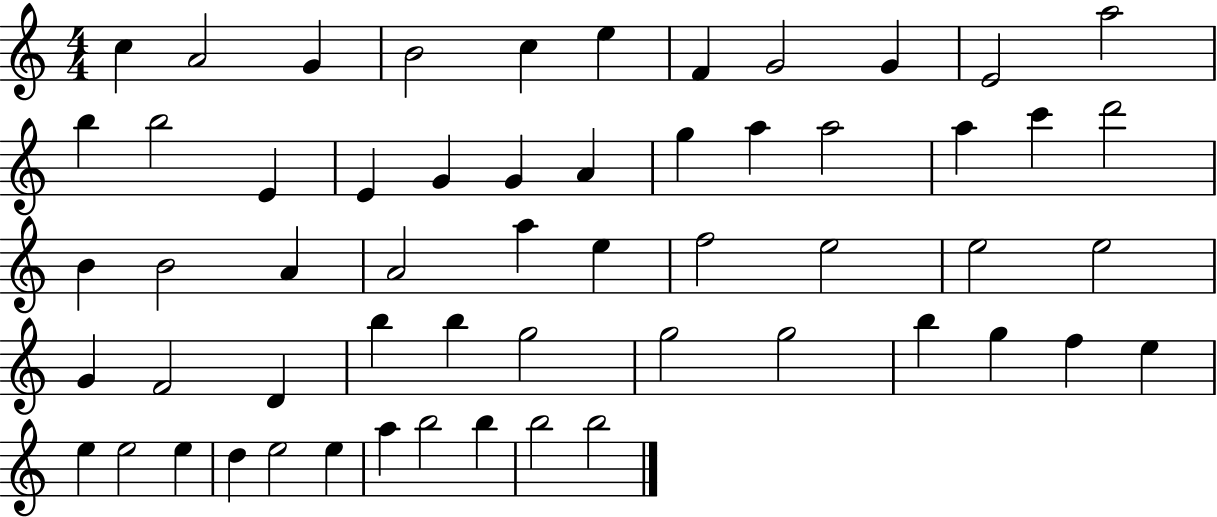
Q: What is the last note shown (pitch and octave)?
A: B5